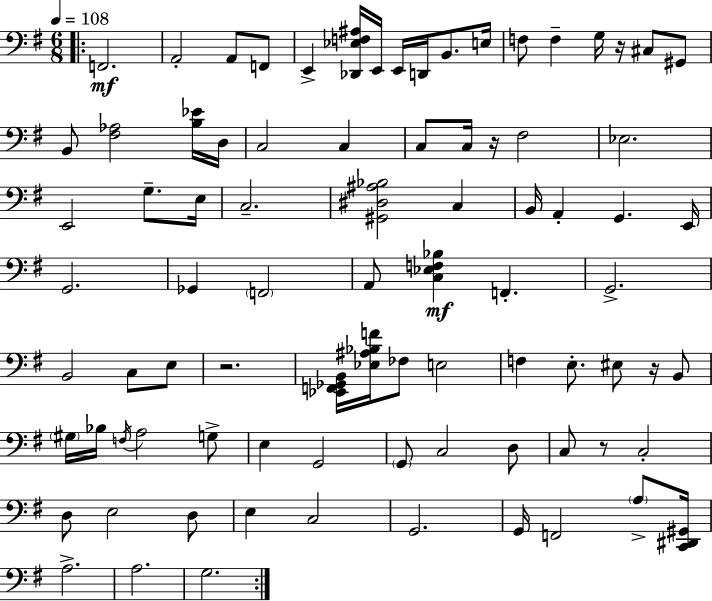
{
  \clef bass
  \numericTimeSignature
  \time 6/8
  \key e \minor
  \tempo 4 = 108
  \repeat volta 2 { \bar ".|:" f,2.\mf | a,2-. a,8 f,8 | e,4-> <des, ees f ais>16 e,16 e,16 d,16 b,8. e16 | f8 f4-- g16 r16 cis8 gis,8 | \break b,8 <fis aes>2 <b ees'>16 d16 | c2 c4 | c8 c16 r16 fis2 | ees2. | \break e,2 g8.-- e16 | c2.-- | <gis, dis ais bes>2 c4 | b,16 a,4-. g,4. e,16 | \break g,2. | ges,4 \parenthesize f,2 | a,8 <c ees f bes>4\mf f,4.-. | g,2.-> | \break b,2 c8 e8 | r2. | <ees, f, ges, b,>16 <ees ais bes f'>16 fes8 e2 | f4 e8.-. eis8 r16 b,8 | \break \parenthesize gis16 bes16 \acciaccatura { f16 } a2 g8-> | e4 g,2 | \parenthesize g,8 c2 d8 | c8 r8 c2-. | \break d8 e2 d8 | e4 c2 | g,2. | g,16 f,2 \parenthesize a8-> <c, dis, gis,>16 | \break a2.-> | a2. | g2. | }
}